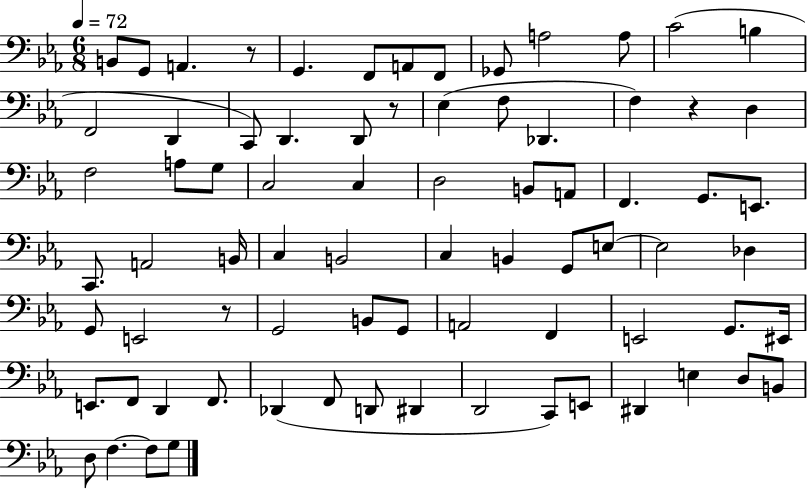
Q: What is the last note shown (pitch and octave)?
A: G3